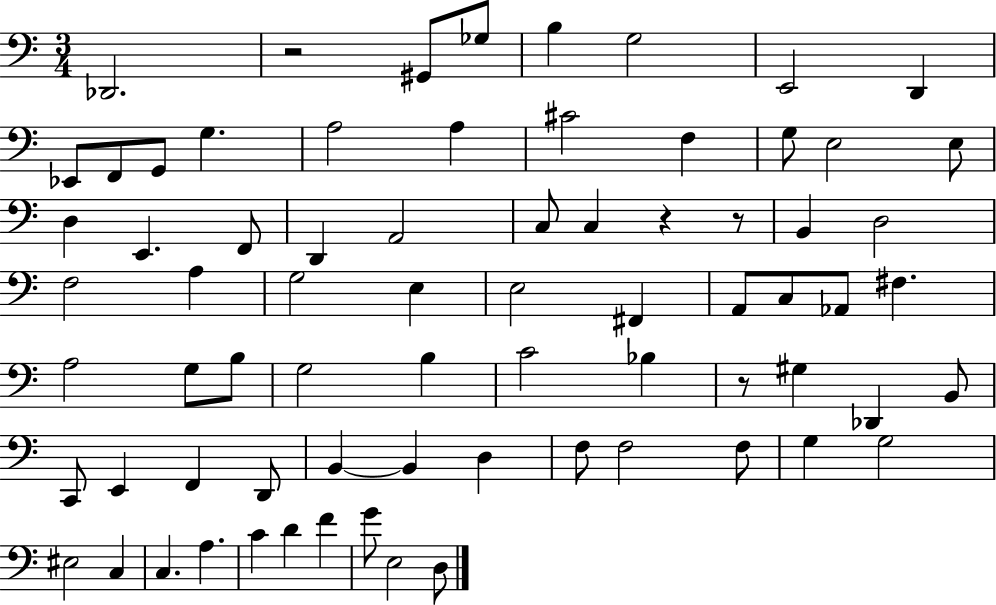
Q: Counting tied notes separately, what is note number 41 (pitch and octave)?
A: G3